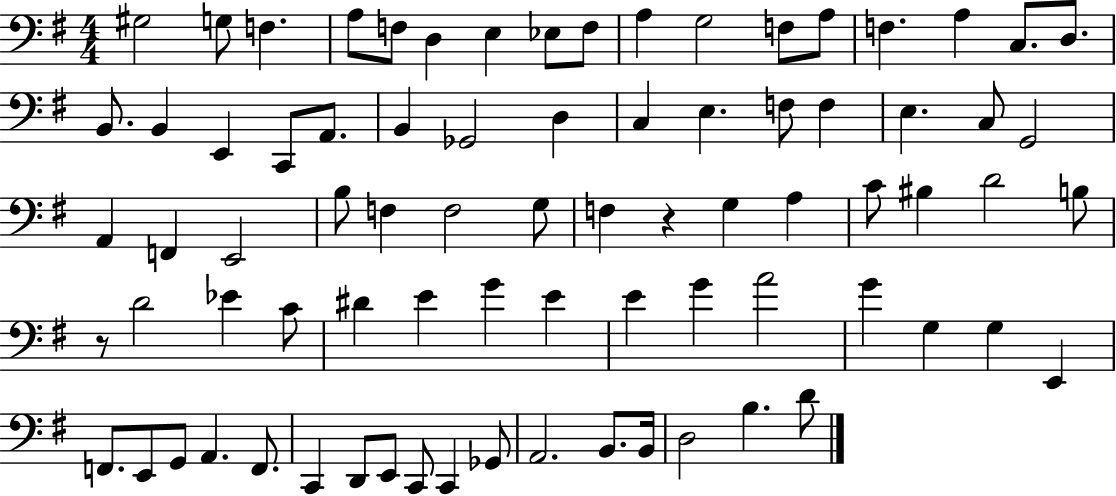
{
  \clef bass
  \numericTimeSignature
  \time 4/4
  \key g \major
  gis2 g8 f4. | a8 f8 d4 e4 ees8 f8 | a4 g2 f8 a8 | f4. a4 c8. d8. | \break b,8. b,4 e,4 c,8 a,8. | b,4 ges,2 d4 | c4 e4. f8 f4 | e4. c8 g,2 | \break a,4 f,4 e,2 | b8 f4 f2 g8 | f4 r4 g4 a4 | c'8 bis4 d'2 b8 | \break r8 d'2 ees'4 c'8 | dis'4 e'4 g'4 e'4 | e'4 g'4 a'2 | g'4 g4 g4 e,4 | \break f,8. e,8 g,8 a,4. f,8. | c,4 d,8 e,8 c,8 c,4 ges,8 | a,2. b,8. b,16 | d2 b4. d'8 | \break \bar "|."
}